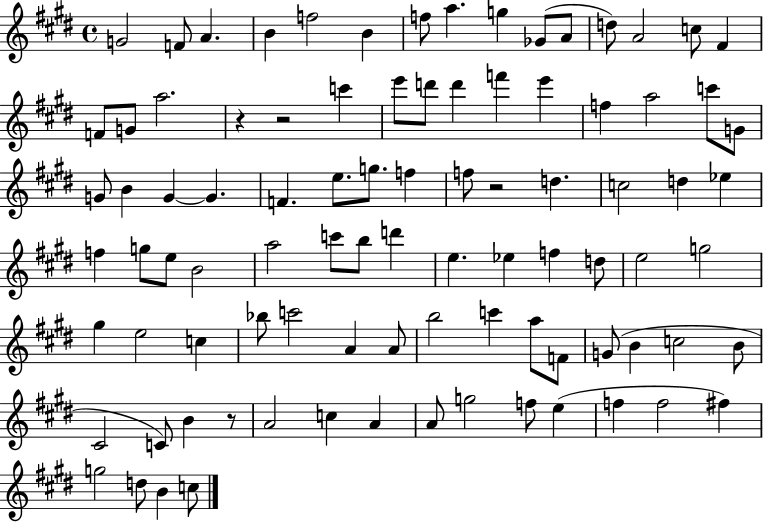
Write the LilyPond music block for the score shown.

{
  \clef treble
  \time 4/4
  \defaultTimeSignature
  \key e \major
  g'2 f'8 a'4. | b'4 f''2 b'4 | f''8 a''4. g''4 ges'8( a'8 | d''8) a'2 c''8 fis'4 | \break f'8 g'8 a''2. | r4 r2 c'''4 | e'''8 d'''8 d'''4 f'''4 e'''4 | f''4 a''2 c'''8 g'8 | \break g'8 b'4 g'4~ g'4. | f'4. e''8. g''8. f''4 | f''8 r2 d''4. | c''2 d''4 ees''4 | \break f''4 g''8 e''8 b'2 | a''2 c'''8 b''8 d'''4 | e''4. ees''4 f''4 d''8 | e''2 g''2 | \break gis''4 e''2 c''4 | bes''8 c'''2 a'4 a'8 | b''2 c'''4 a''8 f'8 | g'8( b'4 c''2 b'8 | \break cis'2 c'8) b'4 r8 | a'2 c''4 a'4 | a'8 g''2 f''8 e''4( | f''4 f''2 fis''4) | \break g''2 d''8 b'4 c''8 | \bar "|."
}